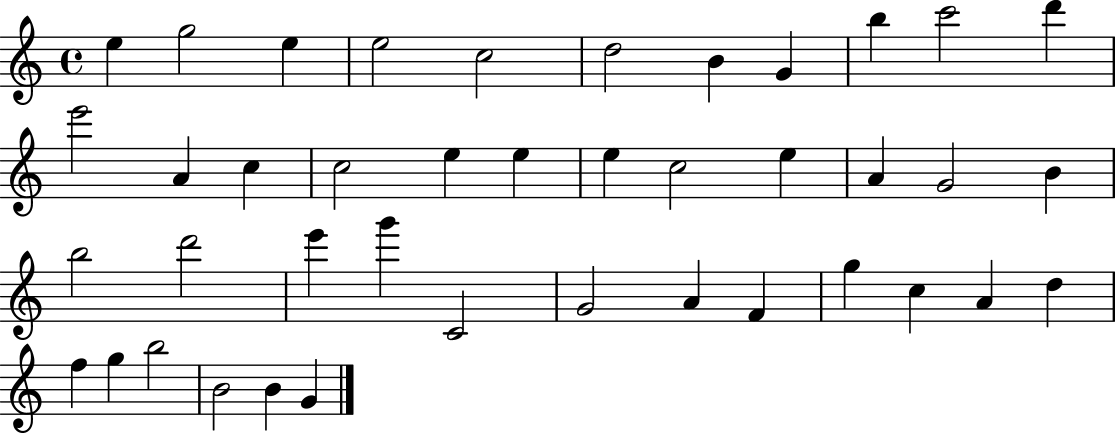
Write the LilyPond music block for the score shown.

{
  \clef treble
  \time 4/4
  \defaultTimeSignature
  \key c \major
  e''4 g''2 e''4 | e''2 c''2 | d''2 b'4 g'4 | b''4 c'''2 d'''4 | \break e'''2 a'4 c''4 | c''2 e''4 e''4 | e''4 c''2 e''4 | a'4 g'2 b'4 | \break b''2 d'''2 | e'''4 g'''4 c'2 | g'2 a'4 f'4 | g''4 c''4 a'4 d''4 | \break f''4 g''4 b''2 | b'2 b'4 g'4 | \bar "|."
}